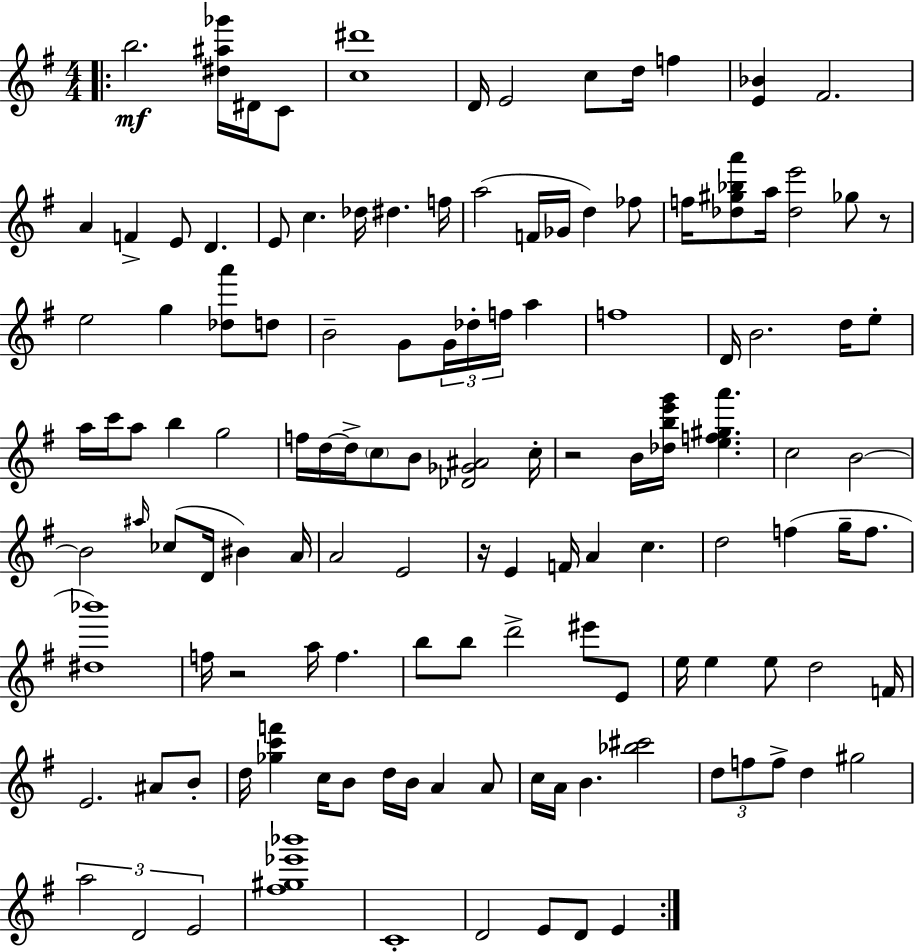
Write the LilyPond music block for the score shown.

{
  \clef treble
  \numericTimeSignature
  \time 4/4
  \key g \major
  \repeat volta 2 { \bar ".|:" b''2.\mf <dis'' ais'' ges'''>16 dis'16 c'8 | <c'' dis'''>1 | d'16 e'2 c''8 d''16 f''4 | <e' bes'>4 fis'2. | \break a'4 f'4-> e'8 d'4. | e'8 c''4. des''16 dis''4. f''16 | a''2( f'16 ges'16 d''4) fes''8 | f''16 <des'' gis'' bes'' a'''>8 a''16 <des'' e'''>2 ges''8 r8 | \break e''2 g''4 <des'' a'''>8 d''8 | b'2-- g'8 \tuplet 3/2 { g'16 des''16-. f''16 } a''4 | f''1 | d'16 b'2. d''16 e''8-. | \break a''16 c'''16 a''8 b''4 g''2 | f''16 d''16~ d''16-> \parenthesize c''8 b'8 <des' ges' ais'>2 c''16-. | r2 b'16 <des'' b'' e''' g'''>16 <e'' f'' gis'' a'''>4. | c''2 b'2~ | \break b'2 \grace { ais''16 }( ces''8 d'16 bis'4) a'16 | a'2 e'2 | r16 e'4 f'16 a'4 c''4. | d''2 f''4( g''16-- f''8. | \break <dis'' bes'''>1) | f''16 r2 a''16 f''4. | b''8 b''8 d'''2-> eis'''8 e'8 | e''16 e''4 e''8 d''2 f'16 | \break e'2. ais'8 b'8-. | d''16 <ges'' c''' f'''>4 c''16 b'8 d''16 b'16 a'4 a'8 | c''16 a'16 b'4. <bes'' cis'''>2 | \tuplet 3/2 { d''8 f''8 f''8-> } d''4 gis''2 | \break \tuplet 3/2 { a''2 d'2 e'2 } | <fis'' gis'' ees''' bes'''>1 | c'1-. | d'2 e'8 d'8 e'4 | \break }
}